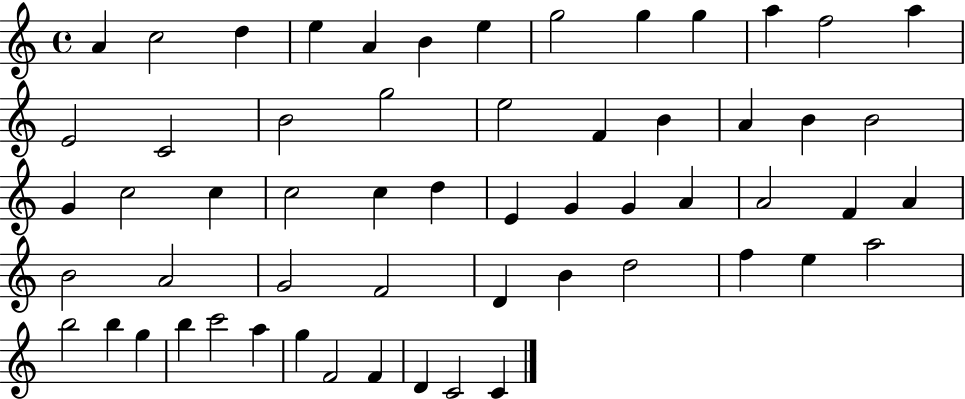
X:1
T:
M:C
L:1/8
K:C
A2 c4 d2 | e2 A2 B2 e2 | g4 g2 g2 | a2 f4 a2 |
E4 C4 | B4 g4 | e4 F2 B2 | A2 B2 B4 |
G2 c4 c2 | c4 c2 d2 | E2 G2 G2 A2 | A4 F2 A2 |
B4 A4 | G4 F4 | D2 B2 d4 | f2 e2 a4 |
b4 b2 g2 | b2 c'4 a2 | g2 F4 F2 | D2 C4 C2 |]